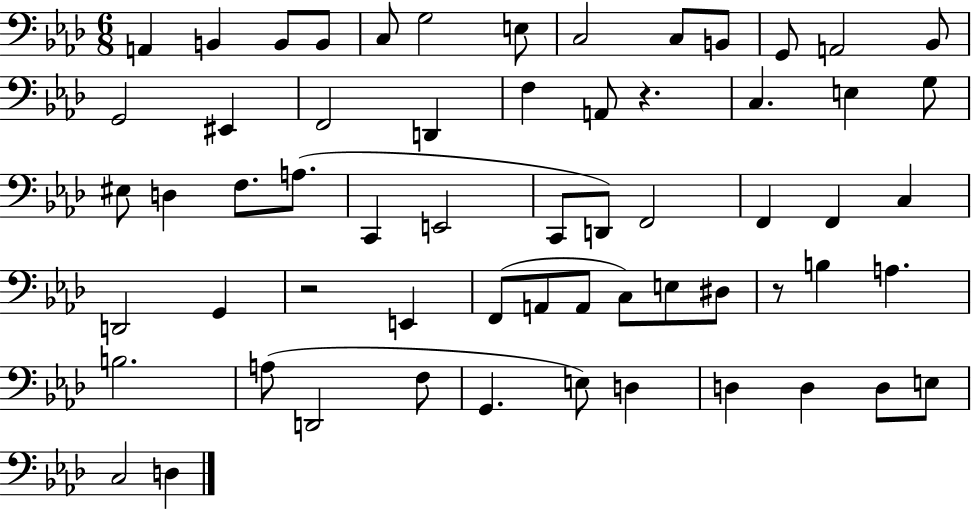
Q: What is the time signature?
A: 6/8